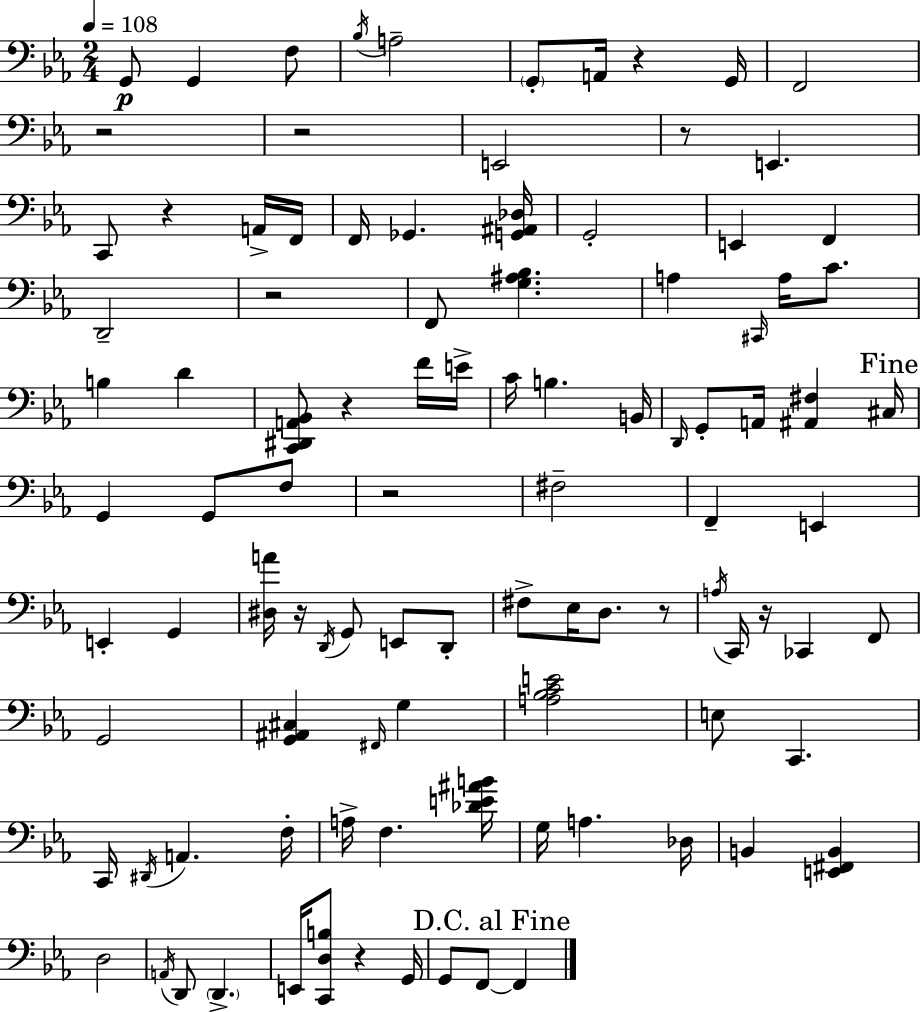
G2/e G2/q F3/e {Bb3/s} A3/h G2/e A2/s R/q G2/s F2/h R/h R/h E2/h R/e E2/q. C2/e R/q A2/s F2/s F2/s Gb2/q. [G2,A#2,Db3]/s G2/h E2/q F2/q D2/h R/h F2/e [G3,A#3,Bb3]/q. A3/q {C#2/s} A3/s C4/e. B3/q D4/q [C2,D#2,A2,Bb2]/e R/q F4/s E4/s C4/s B3/q. B2/s {D2/s} G2/e A2/s [A#2,F#3]/q C#3/s G2/q G2/e F3/e R/h F#3/h F2/q E2/q E2/q G2/q [D#3,A4]/s R/s {D2/s} G2/e E2/e D2/e F#3/e Eb3/s D3/e. R/e {A3/s} C2/s R/s Cb2/q F2/e G2/h [G2,A#2,C#3]/q {F#2/s} G3/q [A3,Bb3,C4,E4]/h E3/e C2/q. C2/s {D#2/s} A2/q. F3/s A3/s F3/q. [Db4,E4,A#4,B4]/s G3/s A3/q. Db3/s B2/q [E2,F#2,B2]/q D3/h {A2/s} D2/e D2/q. E2/s [C2,D3,B3]/e R/q G2/s G2/e F2/e F2/q